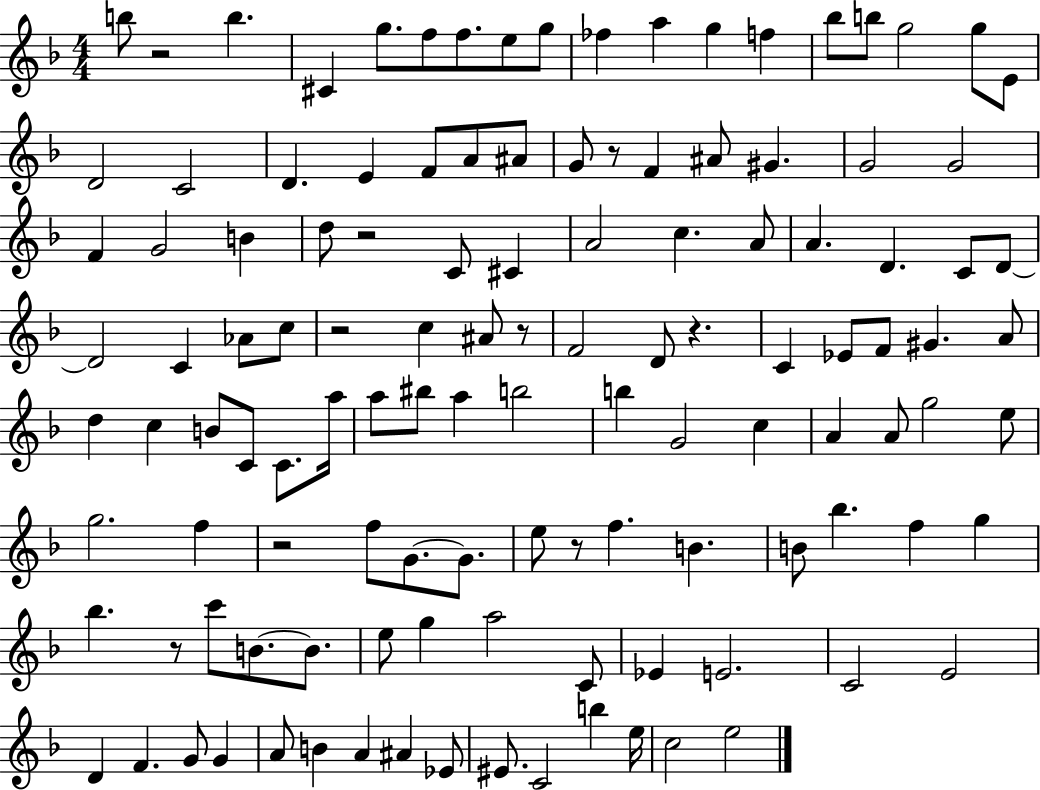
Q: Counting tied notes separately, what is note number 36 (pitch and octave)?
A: C#4